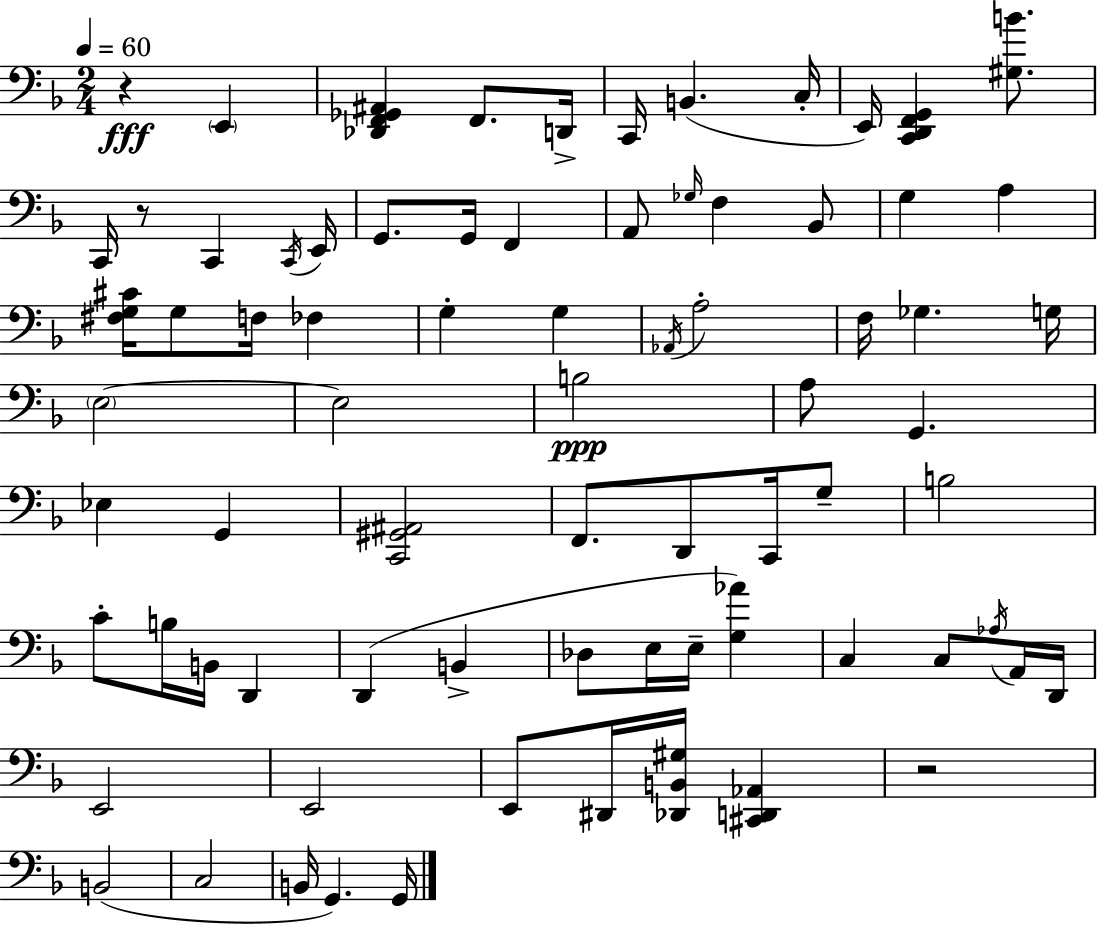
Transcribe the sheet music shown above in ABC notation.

X:1
T:
M:2/4
L:1/8
Q:1/4=60
K:F clef=bass
!fff!z2 E,,2 | [_D,,F,,_G,,^A,,]2 F,,3/2 !accent!=D,,/2 | C,,/2 (=B,,3 .C,/2 | E,,/2) [C,,D,,F,,G,,]2 [^G,=B]3/2 |
C,,/2 z C,,2 {/C,,/2} E,,/2 | G,,3/2 G,,/2 F,,2 | A,, {_G,/2} F,2 B,, | G,2 A,2 |
[^F,G,^C]/2 G, =F,/2 _F,2 | .G,2 G,2 | {/_A,,/2} .=A,4 | F,/2 _G,3 =G,/2 |
E,4- | E,4 | !ppp!=B,4 | A, G,,3 |
_E,2 G,,2 | [C,,^G,,^A,,]4 | F,,3/2 D,, C,,/2 !tenuto!G, | =B,4 |
.C =B,/2 =B,,/2 D,,2 | (D,,2 !accent!=B,,2 | _D, E,/2 !tenuto!E,/2 [G,_A]2) | C,2 C, {/_A,/2} =A,,/2 D,,/2 |
E,,4 | E,,4 | E,, ^D,,/2 [_D,,=B,,^G,]/2 [^C,,=D,,_A,,]2 | z4 |
(=B,,4 | C,4 | =B,,/2 G,,3) G,,/2 |]